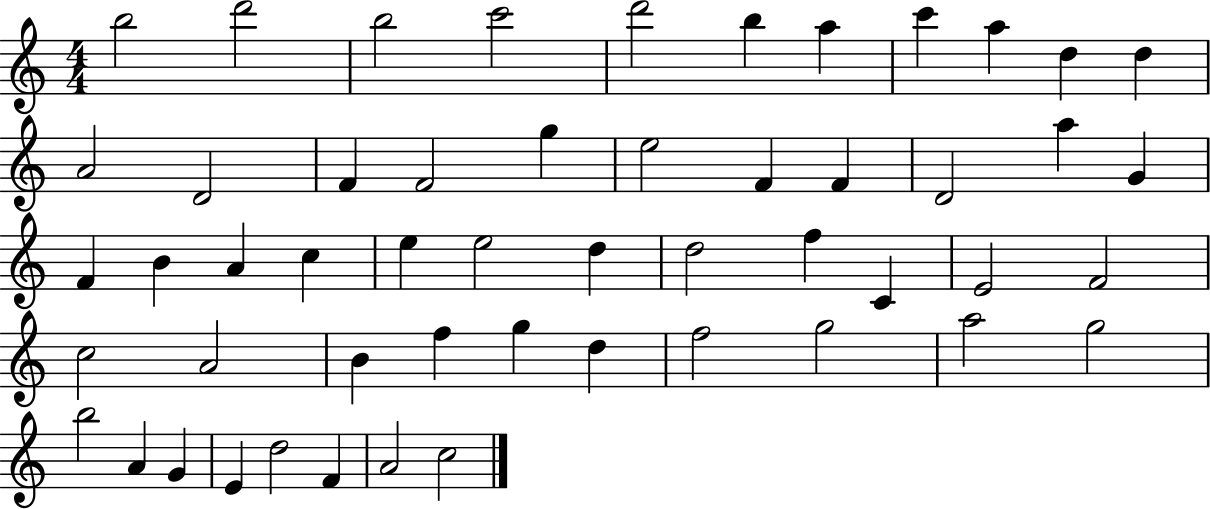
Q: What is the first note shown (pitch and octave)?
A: B5